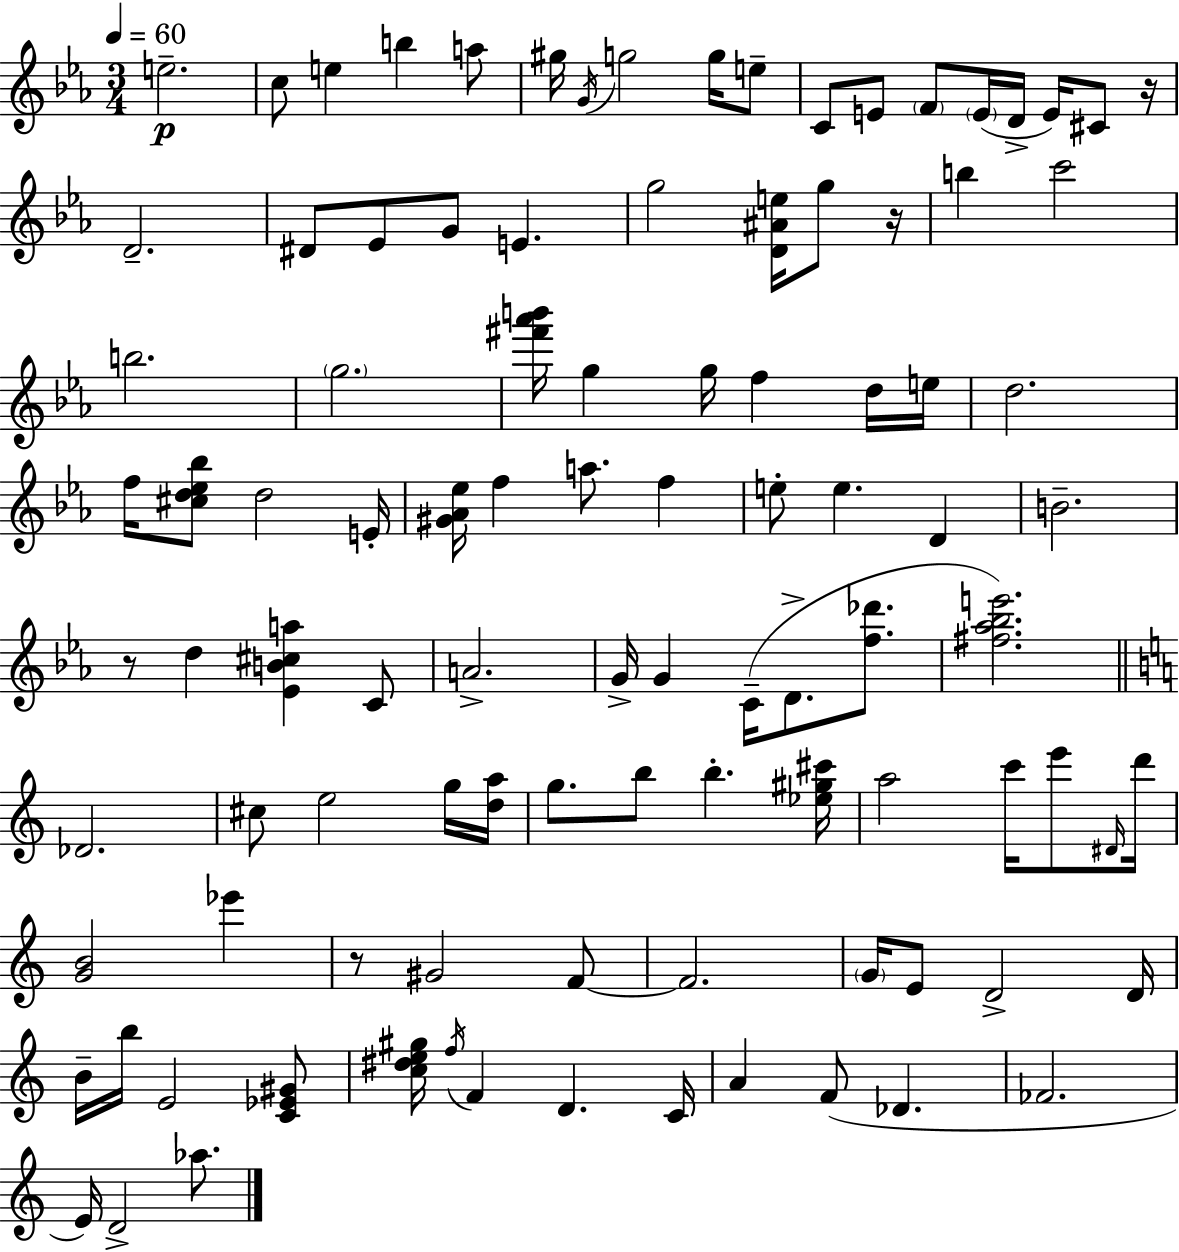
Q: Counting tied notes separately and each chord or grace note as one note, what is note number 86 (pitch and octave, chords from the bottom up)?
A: [C5,D#5,E5,G#5]